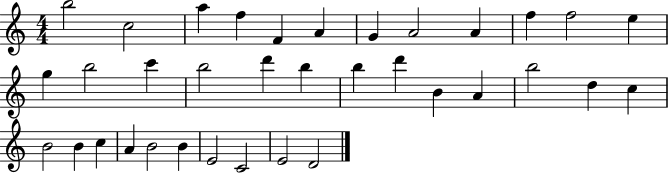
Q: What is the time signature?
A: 4/4